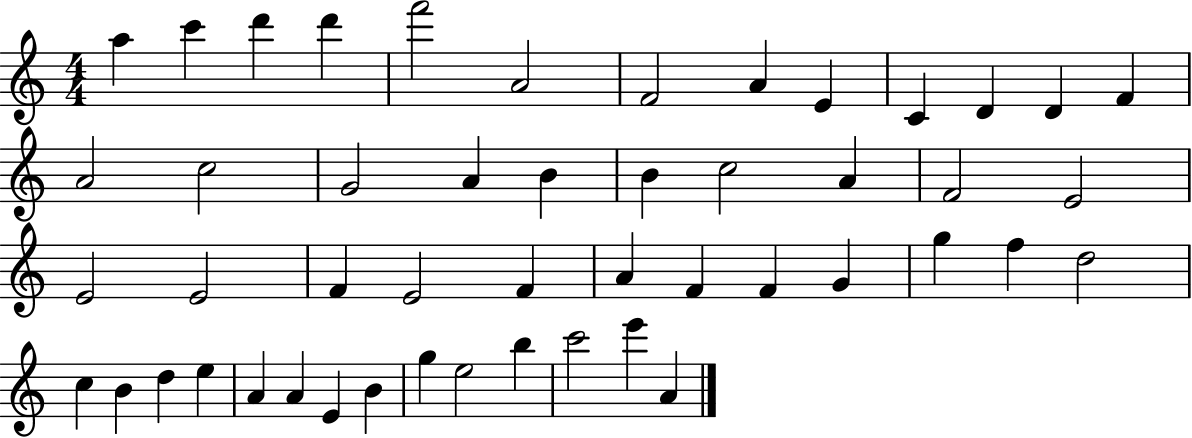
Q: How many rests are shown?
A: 0